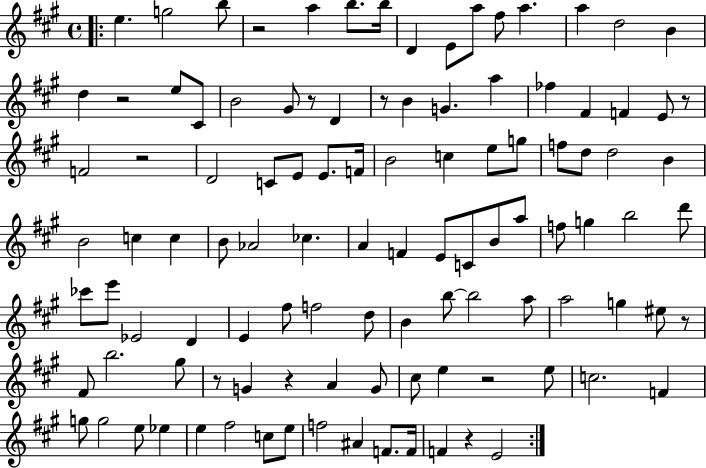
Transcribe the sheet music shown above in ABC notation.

X:1
T:
M:C
L:1/8
K:A
|: e3 =g4 b | z4 a2 b3/2 b/2 | D2 E a f a3 | a2 d4 B2 |
d2 z4 e C | B4 G z D2 | z B2 =G3 a2 | _f2 ^F2 =F2 E z |
=F4 z4 | D4 =C E E3/2 =F/2 | B4 =c2 e =g | =f d d4 B2 |
B4 =c2 =c2 | B _A4 _c3 | A2 =F2 E =C B a | =f =g2 b4 d' |
_c' e' _E4 D2 | E2 f =f4 d | B2 b- b4 a | a4 =g2 ^e z |
F b6 g | z =G2 z2 A2 =G | c e2 z4 e | =c6 =F2 |
=g =g4 e _e2 | e2 f4 =c e | =f4 ^A2 =F3/2 =F/2 | =F2 z2 E4 :|